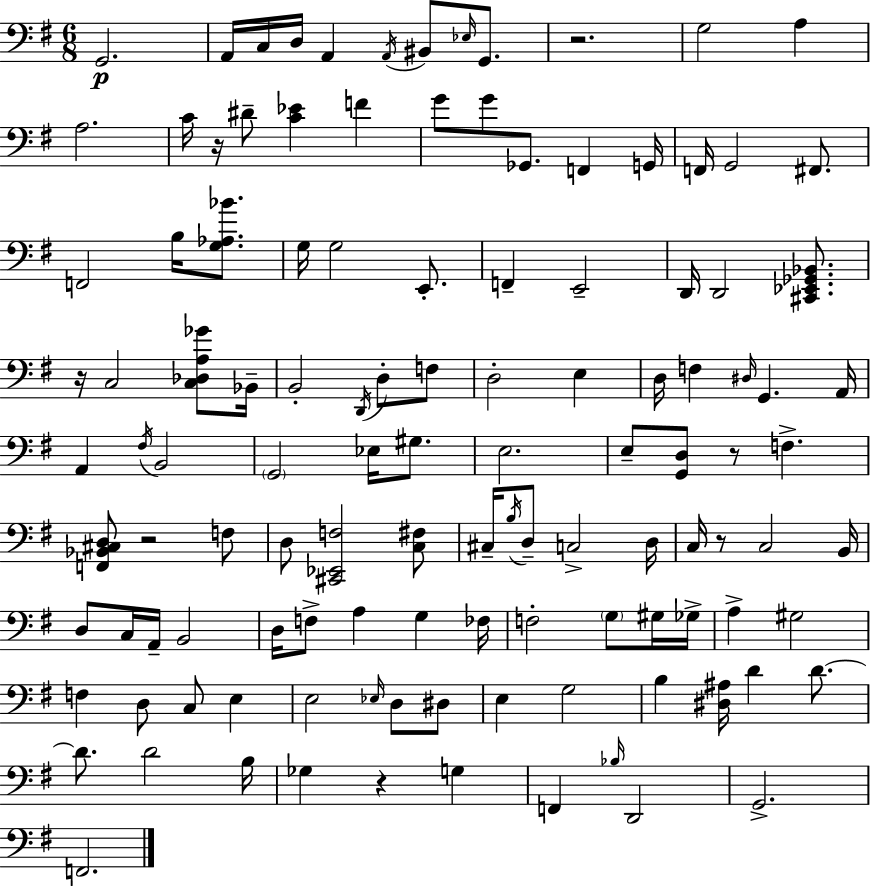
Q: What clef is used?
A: bass